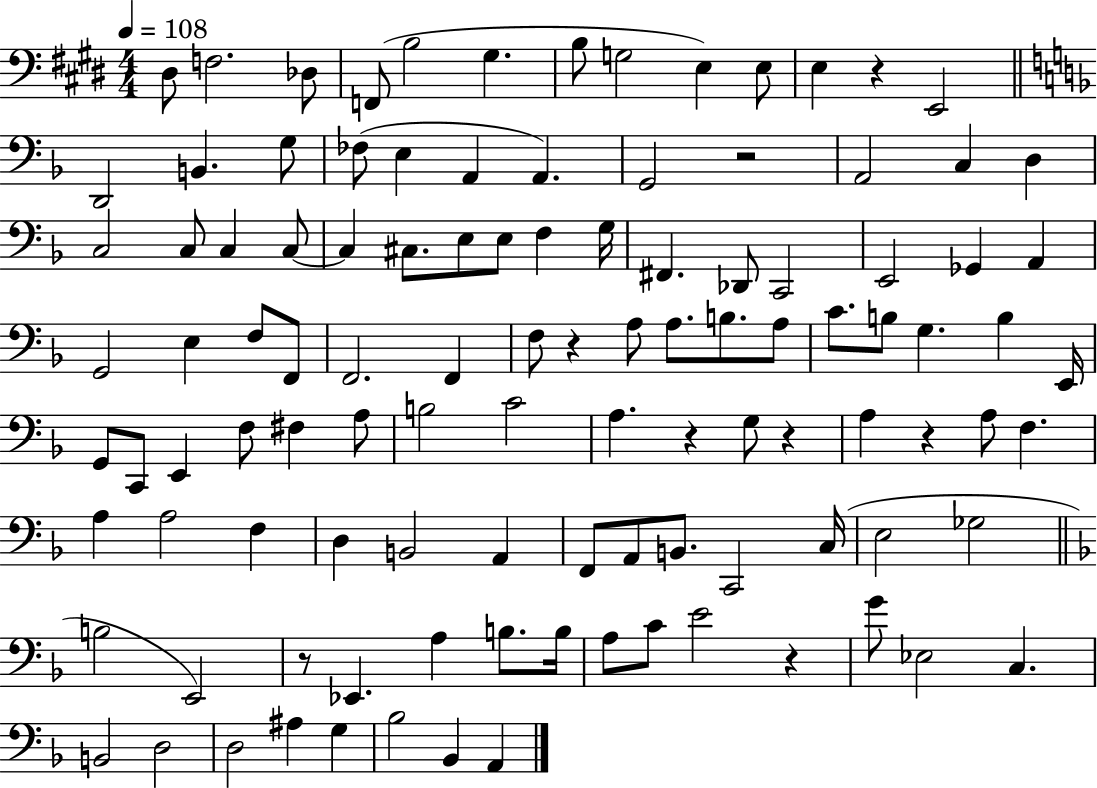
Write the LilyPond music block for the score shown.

{
  \clef bass
  \numericTimeSignature
  \time 4/4
  \key e \major
  \tempo 4 = 108
  dis8 f2. des8 | f,8( b2 gis4. | b8 g2 e4) e8 | e4 r4 e,2 | \break \bar "||" \break \key d \minor d,2 b,4. g8 | fes8( e4 a,4 a,4.) | g,2 r2 | a,2 c4 d4 | \break c2 c8 c4 c8~ | c4 cis8. e8 e8 f4 g16 | fis,4. des,8 c,2 | e,2 ges,4 a,4 | \break g,2 e4 f8 f,8 | f,2. f,4 | f8 r4 a8 a8. b8. a8 | c'8. b8 g4. b4 e,16 | \break g,8 c,8 e,4 f8 fis4 a8 | b2 c'2 | a4. r4 g8 r4 | a4 r4 a8 f4. | \break a4 a2 f4 | d4 b,2 a,4 | f,8 a,8 b,8. c,2 c16( | e2 ges2 | \break \bar "||" \break \key f \major b2 e,2) | r8 ees,4. a4 b8. b16 | a8 c'8 e'2 r4 | g'8 ees2 c4. | \break b,2 d2 | d2 ais4 g4 | bes2 bes,4 a,4 | \bar "|."
}